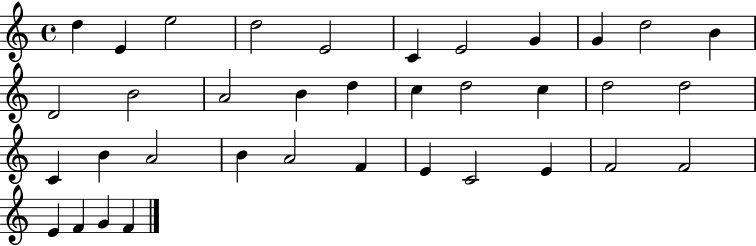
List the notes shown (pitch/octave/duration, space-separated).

D5/q E4/q E5/h D5/h E4/h C4/q E4/h G4/q G4/q D5/h B4/q D4/h B4/h A4/h B4/q D5/q C5/q D5/h C5/q D5/h D5/h C4/q B4/q A4/h B4/q A4/h F4/q E4/q C4/h E4/q F4/h F4/h E4/q F4/q G4/q F4/q